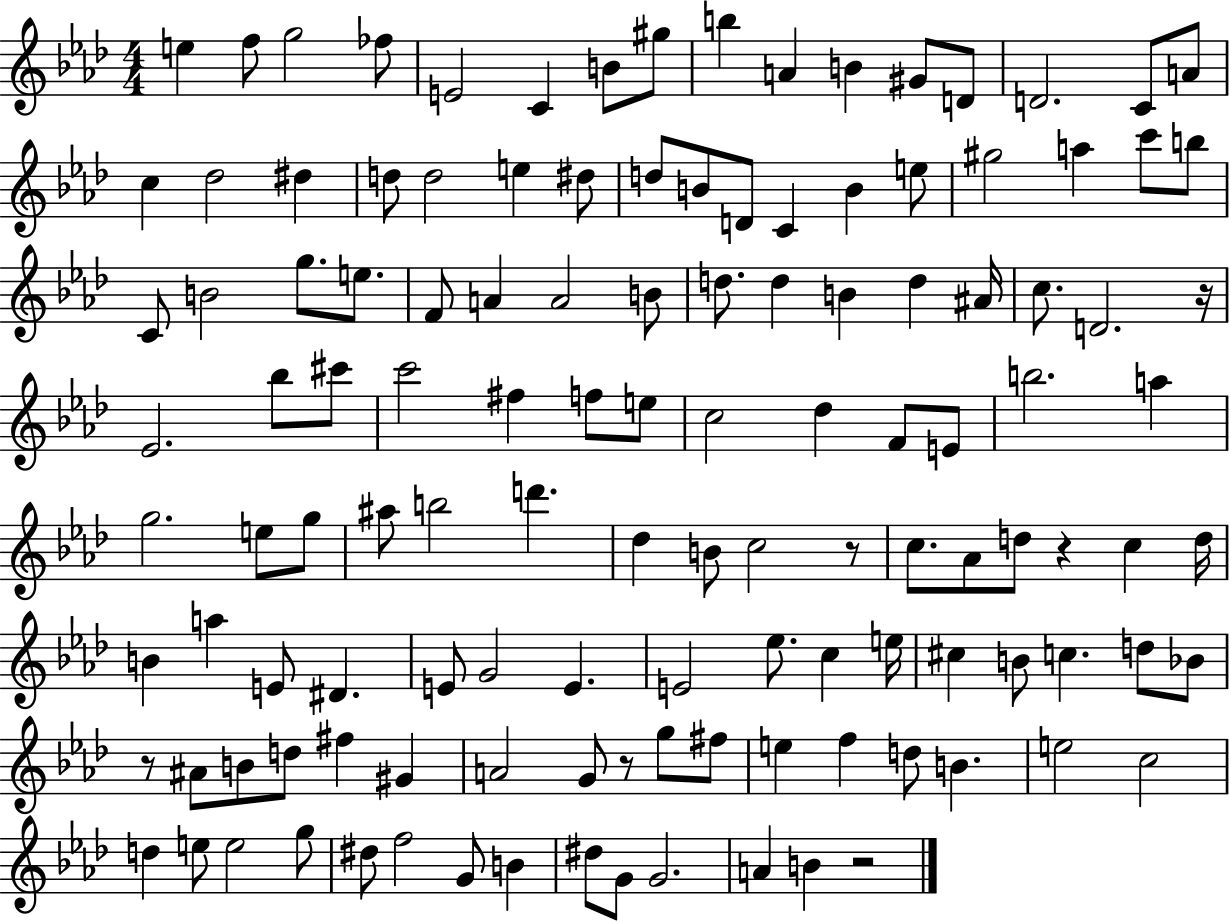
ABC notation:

X:1
T:
M:4/4
L:1/8
K:Ab
=e2 f g4 _f | =E4 C2 =B ^g | =b2 =A2 =B2 ^G =D | =D6 C =A |
c2 d4 ^d2 | =d =d4 =e2 ^d | =d =B =D C2 =B2 =e | ^g4 =a2 c' =b |
C =B4 g3/2 =e3/2 | F =A2 =A4 =B | =d3/2 =d2 =B2 =d2 ^A/2 | c3/2 =D6 z/2 |
E6 b ^c' | c'4 ^f2 =f =e | c4 d2 F =E | =b6 =a2 |
g6 =e g | ^a =b4 =d'3 | d2 =B c4 z | c3/2 A =d z2 c2 =d/2 |
=B2 =a2 =E ^D3 | =E G4 =E3 | =E4 _e3/2 c2 =e/2 | ^c2 =B =c3 =d _B |
z ^A =B =d ^f2 ^G2 | =A4 G z g ^f | =e2 f2 =d =B3 | =e4 c4 |
=d2 =e =e4 g | ^d f4 G =B2 | ^d G G6 | =A2 =B2 z4 |]